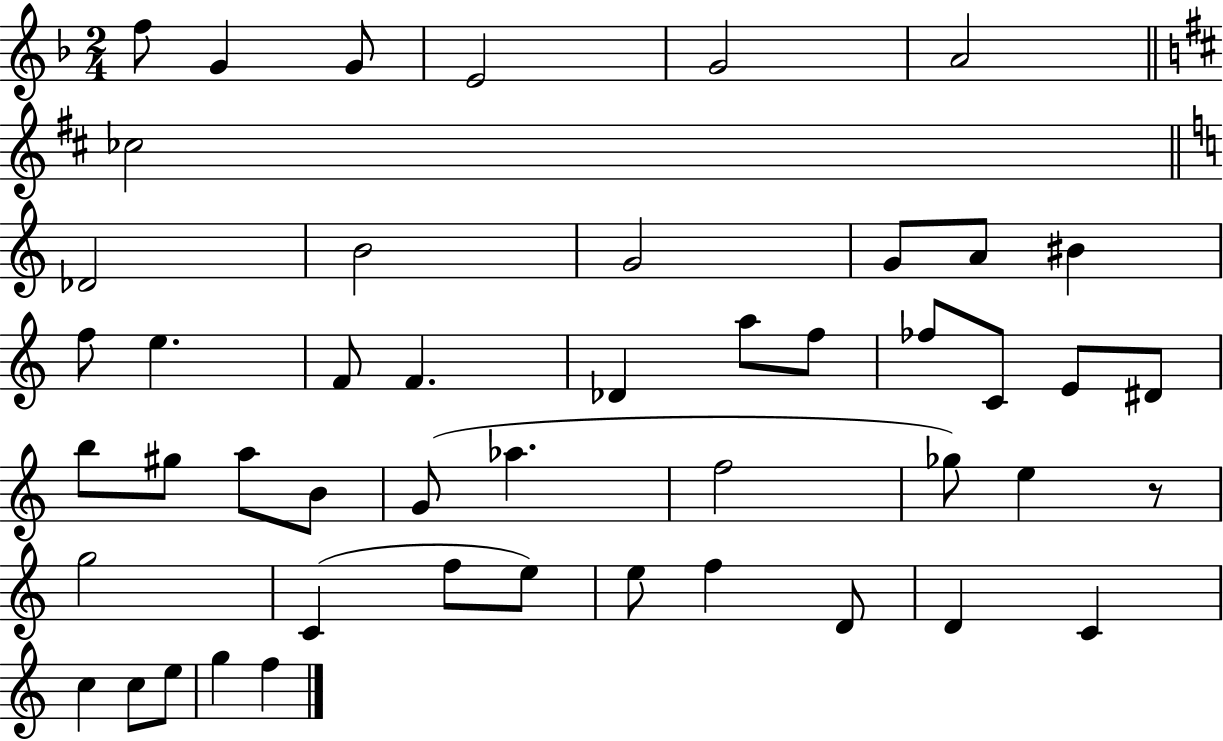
{
  \clef treble
  \numericTimeSignature
  \time 2/4
  \key f \major
  f''8 g'4 g'8 | e'2 | g'2 | a'2 | \break \bar "||" \break \key d \major ces''2 | \bar "||" \break \key a \minor des'2 | b'2 | g'2 | g'8 a'8 bis'4 | \break f''8 e''4. | f'8 f'4. | des'4 a''8 f''8 | fes''8 c'8 e'8 dis'8 | \break b''8 gis''8 a''8 b'8 | g'8( aes''4. | f''2 | ges''8) e''4 r8 | \break g''2 | c'4( f''8 e''8) | e''8 f''4 d'8 | d'4 c'4 | \break c''4 c''8 e''8 | g''4 f''4 | \bar "|."
}